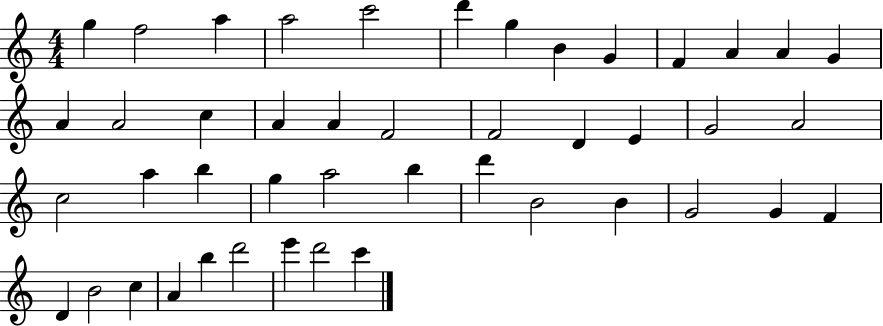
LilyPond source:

{
  \clef treble
  \numericTimeSignature
  \time 4/4
  \key c \major
  g''4 f''2 a''4 | a''2 c'''2 | d'''4 g''4 b'4 g'4 | f'4 a'4 a'4 g'4 | \break a'4 a'2 c''4 | a'4 a'4 f'2 | f'2 d'4 e'4 | g'2 a'2 | \break c''2 a''4 b''4 | g''4 a''2 b''4 | d'''4 b'2 b'4 | g'2 g'4 f'4 | \break d'4 b'2 c''4 | a'4 b''4 d'''2 | e'''4 d'''2 c'''4 | \bar "|."
}